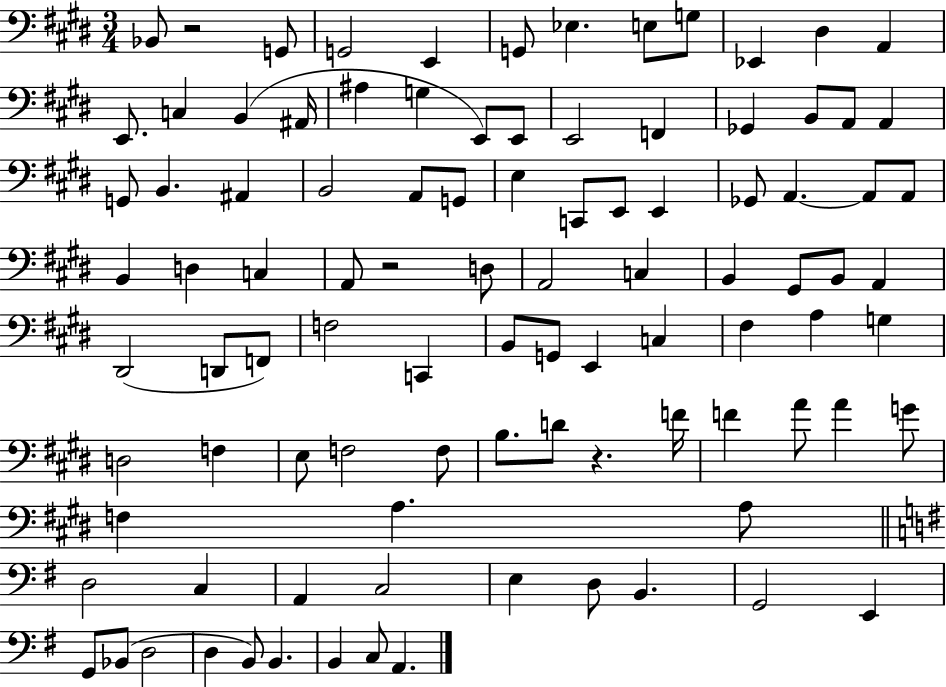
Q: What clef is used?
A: bass